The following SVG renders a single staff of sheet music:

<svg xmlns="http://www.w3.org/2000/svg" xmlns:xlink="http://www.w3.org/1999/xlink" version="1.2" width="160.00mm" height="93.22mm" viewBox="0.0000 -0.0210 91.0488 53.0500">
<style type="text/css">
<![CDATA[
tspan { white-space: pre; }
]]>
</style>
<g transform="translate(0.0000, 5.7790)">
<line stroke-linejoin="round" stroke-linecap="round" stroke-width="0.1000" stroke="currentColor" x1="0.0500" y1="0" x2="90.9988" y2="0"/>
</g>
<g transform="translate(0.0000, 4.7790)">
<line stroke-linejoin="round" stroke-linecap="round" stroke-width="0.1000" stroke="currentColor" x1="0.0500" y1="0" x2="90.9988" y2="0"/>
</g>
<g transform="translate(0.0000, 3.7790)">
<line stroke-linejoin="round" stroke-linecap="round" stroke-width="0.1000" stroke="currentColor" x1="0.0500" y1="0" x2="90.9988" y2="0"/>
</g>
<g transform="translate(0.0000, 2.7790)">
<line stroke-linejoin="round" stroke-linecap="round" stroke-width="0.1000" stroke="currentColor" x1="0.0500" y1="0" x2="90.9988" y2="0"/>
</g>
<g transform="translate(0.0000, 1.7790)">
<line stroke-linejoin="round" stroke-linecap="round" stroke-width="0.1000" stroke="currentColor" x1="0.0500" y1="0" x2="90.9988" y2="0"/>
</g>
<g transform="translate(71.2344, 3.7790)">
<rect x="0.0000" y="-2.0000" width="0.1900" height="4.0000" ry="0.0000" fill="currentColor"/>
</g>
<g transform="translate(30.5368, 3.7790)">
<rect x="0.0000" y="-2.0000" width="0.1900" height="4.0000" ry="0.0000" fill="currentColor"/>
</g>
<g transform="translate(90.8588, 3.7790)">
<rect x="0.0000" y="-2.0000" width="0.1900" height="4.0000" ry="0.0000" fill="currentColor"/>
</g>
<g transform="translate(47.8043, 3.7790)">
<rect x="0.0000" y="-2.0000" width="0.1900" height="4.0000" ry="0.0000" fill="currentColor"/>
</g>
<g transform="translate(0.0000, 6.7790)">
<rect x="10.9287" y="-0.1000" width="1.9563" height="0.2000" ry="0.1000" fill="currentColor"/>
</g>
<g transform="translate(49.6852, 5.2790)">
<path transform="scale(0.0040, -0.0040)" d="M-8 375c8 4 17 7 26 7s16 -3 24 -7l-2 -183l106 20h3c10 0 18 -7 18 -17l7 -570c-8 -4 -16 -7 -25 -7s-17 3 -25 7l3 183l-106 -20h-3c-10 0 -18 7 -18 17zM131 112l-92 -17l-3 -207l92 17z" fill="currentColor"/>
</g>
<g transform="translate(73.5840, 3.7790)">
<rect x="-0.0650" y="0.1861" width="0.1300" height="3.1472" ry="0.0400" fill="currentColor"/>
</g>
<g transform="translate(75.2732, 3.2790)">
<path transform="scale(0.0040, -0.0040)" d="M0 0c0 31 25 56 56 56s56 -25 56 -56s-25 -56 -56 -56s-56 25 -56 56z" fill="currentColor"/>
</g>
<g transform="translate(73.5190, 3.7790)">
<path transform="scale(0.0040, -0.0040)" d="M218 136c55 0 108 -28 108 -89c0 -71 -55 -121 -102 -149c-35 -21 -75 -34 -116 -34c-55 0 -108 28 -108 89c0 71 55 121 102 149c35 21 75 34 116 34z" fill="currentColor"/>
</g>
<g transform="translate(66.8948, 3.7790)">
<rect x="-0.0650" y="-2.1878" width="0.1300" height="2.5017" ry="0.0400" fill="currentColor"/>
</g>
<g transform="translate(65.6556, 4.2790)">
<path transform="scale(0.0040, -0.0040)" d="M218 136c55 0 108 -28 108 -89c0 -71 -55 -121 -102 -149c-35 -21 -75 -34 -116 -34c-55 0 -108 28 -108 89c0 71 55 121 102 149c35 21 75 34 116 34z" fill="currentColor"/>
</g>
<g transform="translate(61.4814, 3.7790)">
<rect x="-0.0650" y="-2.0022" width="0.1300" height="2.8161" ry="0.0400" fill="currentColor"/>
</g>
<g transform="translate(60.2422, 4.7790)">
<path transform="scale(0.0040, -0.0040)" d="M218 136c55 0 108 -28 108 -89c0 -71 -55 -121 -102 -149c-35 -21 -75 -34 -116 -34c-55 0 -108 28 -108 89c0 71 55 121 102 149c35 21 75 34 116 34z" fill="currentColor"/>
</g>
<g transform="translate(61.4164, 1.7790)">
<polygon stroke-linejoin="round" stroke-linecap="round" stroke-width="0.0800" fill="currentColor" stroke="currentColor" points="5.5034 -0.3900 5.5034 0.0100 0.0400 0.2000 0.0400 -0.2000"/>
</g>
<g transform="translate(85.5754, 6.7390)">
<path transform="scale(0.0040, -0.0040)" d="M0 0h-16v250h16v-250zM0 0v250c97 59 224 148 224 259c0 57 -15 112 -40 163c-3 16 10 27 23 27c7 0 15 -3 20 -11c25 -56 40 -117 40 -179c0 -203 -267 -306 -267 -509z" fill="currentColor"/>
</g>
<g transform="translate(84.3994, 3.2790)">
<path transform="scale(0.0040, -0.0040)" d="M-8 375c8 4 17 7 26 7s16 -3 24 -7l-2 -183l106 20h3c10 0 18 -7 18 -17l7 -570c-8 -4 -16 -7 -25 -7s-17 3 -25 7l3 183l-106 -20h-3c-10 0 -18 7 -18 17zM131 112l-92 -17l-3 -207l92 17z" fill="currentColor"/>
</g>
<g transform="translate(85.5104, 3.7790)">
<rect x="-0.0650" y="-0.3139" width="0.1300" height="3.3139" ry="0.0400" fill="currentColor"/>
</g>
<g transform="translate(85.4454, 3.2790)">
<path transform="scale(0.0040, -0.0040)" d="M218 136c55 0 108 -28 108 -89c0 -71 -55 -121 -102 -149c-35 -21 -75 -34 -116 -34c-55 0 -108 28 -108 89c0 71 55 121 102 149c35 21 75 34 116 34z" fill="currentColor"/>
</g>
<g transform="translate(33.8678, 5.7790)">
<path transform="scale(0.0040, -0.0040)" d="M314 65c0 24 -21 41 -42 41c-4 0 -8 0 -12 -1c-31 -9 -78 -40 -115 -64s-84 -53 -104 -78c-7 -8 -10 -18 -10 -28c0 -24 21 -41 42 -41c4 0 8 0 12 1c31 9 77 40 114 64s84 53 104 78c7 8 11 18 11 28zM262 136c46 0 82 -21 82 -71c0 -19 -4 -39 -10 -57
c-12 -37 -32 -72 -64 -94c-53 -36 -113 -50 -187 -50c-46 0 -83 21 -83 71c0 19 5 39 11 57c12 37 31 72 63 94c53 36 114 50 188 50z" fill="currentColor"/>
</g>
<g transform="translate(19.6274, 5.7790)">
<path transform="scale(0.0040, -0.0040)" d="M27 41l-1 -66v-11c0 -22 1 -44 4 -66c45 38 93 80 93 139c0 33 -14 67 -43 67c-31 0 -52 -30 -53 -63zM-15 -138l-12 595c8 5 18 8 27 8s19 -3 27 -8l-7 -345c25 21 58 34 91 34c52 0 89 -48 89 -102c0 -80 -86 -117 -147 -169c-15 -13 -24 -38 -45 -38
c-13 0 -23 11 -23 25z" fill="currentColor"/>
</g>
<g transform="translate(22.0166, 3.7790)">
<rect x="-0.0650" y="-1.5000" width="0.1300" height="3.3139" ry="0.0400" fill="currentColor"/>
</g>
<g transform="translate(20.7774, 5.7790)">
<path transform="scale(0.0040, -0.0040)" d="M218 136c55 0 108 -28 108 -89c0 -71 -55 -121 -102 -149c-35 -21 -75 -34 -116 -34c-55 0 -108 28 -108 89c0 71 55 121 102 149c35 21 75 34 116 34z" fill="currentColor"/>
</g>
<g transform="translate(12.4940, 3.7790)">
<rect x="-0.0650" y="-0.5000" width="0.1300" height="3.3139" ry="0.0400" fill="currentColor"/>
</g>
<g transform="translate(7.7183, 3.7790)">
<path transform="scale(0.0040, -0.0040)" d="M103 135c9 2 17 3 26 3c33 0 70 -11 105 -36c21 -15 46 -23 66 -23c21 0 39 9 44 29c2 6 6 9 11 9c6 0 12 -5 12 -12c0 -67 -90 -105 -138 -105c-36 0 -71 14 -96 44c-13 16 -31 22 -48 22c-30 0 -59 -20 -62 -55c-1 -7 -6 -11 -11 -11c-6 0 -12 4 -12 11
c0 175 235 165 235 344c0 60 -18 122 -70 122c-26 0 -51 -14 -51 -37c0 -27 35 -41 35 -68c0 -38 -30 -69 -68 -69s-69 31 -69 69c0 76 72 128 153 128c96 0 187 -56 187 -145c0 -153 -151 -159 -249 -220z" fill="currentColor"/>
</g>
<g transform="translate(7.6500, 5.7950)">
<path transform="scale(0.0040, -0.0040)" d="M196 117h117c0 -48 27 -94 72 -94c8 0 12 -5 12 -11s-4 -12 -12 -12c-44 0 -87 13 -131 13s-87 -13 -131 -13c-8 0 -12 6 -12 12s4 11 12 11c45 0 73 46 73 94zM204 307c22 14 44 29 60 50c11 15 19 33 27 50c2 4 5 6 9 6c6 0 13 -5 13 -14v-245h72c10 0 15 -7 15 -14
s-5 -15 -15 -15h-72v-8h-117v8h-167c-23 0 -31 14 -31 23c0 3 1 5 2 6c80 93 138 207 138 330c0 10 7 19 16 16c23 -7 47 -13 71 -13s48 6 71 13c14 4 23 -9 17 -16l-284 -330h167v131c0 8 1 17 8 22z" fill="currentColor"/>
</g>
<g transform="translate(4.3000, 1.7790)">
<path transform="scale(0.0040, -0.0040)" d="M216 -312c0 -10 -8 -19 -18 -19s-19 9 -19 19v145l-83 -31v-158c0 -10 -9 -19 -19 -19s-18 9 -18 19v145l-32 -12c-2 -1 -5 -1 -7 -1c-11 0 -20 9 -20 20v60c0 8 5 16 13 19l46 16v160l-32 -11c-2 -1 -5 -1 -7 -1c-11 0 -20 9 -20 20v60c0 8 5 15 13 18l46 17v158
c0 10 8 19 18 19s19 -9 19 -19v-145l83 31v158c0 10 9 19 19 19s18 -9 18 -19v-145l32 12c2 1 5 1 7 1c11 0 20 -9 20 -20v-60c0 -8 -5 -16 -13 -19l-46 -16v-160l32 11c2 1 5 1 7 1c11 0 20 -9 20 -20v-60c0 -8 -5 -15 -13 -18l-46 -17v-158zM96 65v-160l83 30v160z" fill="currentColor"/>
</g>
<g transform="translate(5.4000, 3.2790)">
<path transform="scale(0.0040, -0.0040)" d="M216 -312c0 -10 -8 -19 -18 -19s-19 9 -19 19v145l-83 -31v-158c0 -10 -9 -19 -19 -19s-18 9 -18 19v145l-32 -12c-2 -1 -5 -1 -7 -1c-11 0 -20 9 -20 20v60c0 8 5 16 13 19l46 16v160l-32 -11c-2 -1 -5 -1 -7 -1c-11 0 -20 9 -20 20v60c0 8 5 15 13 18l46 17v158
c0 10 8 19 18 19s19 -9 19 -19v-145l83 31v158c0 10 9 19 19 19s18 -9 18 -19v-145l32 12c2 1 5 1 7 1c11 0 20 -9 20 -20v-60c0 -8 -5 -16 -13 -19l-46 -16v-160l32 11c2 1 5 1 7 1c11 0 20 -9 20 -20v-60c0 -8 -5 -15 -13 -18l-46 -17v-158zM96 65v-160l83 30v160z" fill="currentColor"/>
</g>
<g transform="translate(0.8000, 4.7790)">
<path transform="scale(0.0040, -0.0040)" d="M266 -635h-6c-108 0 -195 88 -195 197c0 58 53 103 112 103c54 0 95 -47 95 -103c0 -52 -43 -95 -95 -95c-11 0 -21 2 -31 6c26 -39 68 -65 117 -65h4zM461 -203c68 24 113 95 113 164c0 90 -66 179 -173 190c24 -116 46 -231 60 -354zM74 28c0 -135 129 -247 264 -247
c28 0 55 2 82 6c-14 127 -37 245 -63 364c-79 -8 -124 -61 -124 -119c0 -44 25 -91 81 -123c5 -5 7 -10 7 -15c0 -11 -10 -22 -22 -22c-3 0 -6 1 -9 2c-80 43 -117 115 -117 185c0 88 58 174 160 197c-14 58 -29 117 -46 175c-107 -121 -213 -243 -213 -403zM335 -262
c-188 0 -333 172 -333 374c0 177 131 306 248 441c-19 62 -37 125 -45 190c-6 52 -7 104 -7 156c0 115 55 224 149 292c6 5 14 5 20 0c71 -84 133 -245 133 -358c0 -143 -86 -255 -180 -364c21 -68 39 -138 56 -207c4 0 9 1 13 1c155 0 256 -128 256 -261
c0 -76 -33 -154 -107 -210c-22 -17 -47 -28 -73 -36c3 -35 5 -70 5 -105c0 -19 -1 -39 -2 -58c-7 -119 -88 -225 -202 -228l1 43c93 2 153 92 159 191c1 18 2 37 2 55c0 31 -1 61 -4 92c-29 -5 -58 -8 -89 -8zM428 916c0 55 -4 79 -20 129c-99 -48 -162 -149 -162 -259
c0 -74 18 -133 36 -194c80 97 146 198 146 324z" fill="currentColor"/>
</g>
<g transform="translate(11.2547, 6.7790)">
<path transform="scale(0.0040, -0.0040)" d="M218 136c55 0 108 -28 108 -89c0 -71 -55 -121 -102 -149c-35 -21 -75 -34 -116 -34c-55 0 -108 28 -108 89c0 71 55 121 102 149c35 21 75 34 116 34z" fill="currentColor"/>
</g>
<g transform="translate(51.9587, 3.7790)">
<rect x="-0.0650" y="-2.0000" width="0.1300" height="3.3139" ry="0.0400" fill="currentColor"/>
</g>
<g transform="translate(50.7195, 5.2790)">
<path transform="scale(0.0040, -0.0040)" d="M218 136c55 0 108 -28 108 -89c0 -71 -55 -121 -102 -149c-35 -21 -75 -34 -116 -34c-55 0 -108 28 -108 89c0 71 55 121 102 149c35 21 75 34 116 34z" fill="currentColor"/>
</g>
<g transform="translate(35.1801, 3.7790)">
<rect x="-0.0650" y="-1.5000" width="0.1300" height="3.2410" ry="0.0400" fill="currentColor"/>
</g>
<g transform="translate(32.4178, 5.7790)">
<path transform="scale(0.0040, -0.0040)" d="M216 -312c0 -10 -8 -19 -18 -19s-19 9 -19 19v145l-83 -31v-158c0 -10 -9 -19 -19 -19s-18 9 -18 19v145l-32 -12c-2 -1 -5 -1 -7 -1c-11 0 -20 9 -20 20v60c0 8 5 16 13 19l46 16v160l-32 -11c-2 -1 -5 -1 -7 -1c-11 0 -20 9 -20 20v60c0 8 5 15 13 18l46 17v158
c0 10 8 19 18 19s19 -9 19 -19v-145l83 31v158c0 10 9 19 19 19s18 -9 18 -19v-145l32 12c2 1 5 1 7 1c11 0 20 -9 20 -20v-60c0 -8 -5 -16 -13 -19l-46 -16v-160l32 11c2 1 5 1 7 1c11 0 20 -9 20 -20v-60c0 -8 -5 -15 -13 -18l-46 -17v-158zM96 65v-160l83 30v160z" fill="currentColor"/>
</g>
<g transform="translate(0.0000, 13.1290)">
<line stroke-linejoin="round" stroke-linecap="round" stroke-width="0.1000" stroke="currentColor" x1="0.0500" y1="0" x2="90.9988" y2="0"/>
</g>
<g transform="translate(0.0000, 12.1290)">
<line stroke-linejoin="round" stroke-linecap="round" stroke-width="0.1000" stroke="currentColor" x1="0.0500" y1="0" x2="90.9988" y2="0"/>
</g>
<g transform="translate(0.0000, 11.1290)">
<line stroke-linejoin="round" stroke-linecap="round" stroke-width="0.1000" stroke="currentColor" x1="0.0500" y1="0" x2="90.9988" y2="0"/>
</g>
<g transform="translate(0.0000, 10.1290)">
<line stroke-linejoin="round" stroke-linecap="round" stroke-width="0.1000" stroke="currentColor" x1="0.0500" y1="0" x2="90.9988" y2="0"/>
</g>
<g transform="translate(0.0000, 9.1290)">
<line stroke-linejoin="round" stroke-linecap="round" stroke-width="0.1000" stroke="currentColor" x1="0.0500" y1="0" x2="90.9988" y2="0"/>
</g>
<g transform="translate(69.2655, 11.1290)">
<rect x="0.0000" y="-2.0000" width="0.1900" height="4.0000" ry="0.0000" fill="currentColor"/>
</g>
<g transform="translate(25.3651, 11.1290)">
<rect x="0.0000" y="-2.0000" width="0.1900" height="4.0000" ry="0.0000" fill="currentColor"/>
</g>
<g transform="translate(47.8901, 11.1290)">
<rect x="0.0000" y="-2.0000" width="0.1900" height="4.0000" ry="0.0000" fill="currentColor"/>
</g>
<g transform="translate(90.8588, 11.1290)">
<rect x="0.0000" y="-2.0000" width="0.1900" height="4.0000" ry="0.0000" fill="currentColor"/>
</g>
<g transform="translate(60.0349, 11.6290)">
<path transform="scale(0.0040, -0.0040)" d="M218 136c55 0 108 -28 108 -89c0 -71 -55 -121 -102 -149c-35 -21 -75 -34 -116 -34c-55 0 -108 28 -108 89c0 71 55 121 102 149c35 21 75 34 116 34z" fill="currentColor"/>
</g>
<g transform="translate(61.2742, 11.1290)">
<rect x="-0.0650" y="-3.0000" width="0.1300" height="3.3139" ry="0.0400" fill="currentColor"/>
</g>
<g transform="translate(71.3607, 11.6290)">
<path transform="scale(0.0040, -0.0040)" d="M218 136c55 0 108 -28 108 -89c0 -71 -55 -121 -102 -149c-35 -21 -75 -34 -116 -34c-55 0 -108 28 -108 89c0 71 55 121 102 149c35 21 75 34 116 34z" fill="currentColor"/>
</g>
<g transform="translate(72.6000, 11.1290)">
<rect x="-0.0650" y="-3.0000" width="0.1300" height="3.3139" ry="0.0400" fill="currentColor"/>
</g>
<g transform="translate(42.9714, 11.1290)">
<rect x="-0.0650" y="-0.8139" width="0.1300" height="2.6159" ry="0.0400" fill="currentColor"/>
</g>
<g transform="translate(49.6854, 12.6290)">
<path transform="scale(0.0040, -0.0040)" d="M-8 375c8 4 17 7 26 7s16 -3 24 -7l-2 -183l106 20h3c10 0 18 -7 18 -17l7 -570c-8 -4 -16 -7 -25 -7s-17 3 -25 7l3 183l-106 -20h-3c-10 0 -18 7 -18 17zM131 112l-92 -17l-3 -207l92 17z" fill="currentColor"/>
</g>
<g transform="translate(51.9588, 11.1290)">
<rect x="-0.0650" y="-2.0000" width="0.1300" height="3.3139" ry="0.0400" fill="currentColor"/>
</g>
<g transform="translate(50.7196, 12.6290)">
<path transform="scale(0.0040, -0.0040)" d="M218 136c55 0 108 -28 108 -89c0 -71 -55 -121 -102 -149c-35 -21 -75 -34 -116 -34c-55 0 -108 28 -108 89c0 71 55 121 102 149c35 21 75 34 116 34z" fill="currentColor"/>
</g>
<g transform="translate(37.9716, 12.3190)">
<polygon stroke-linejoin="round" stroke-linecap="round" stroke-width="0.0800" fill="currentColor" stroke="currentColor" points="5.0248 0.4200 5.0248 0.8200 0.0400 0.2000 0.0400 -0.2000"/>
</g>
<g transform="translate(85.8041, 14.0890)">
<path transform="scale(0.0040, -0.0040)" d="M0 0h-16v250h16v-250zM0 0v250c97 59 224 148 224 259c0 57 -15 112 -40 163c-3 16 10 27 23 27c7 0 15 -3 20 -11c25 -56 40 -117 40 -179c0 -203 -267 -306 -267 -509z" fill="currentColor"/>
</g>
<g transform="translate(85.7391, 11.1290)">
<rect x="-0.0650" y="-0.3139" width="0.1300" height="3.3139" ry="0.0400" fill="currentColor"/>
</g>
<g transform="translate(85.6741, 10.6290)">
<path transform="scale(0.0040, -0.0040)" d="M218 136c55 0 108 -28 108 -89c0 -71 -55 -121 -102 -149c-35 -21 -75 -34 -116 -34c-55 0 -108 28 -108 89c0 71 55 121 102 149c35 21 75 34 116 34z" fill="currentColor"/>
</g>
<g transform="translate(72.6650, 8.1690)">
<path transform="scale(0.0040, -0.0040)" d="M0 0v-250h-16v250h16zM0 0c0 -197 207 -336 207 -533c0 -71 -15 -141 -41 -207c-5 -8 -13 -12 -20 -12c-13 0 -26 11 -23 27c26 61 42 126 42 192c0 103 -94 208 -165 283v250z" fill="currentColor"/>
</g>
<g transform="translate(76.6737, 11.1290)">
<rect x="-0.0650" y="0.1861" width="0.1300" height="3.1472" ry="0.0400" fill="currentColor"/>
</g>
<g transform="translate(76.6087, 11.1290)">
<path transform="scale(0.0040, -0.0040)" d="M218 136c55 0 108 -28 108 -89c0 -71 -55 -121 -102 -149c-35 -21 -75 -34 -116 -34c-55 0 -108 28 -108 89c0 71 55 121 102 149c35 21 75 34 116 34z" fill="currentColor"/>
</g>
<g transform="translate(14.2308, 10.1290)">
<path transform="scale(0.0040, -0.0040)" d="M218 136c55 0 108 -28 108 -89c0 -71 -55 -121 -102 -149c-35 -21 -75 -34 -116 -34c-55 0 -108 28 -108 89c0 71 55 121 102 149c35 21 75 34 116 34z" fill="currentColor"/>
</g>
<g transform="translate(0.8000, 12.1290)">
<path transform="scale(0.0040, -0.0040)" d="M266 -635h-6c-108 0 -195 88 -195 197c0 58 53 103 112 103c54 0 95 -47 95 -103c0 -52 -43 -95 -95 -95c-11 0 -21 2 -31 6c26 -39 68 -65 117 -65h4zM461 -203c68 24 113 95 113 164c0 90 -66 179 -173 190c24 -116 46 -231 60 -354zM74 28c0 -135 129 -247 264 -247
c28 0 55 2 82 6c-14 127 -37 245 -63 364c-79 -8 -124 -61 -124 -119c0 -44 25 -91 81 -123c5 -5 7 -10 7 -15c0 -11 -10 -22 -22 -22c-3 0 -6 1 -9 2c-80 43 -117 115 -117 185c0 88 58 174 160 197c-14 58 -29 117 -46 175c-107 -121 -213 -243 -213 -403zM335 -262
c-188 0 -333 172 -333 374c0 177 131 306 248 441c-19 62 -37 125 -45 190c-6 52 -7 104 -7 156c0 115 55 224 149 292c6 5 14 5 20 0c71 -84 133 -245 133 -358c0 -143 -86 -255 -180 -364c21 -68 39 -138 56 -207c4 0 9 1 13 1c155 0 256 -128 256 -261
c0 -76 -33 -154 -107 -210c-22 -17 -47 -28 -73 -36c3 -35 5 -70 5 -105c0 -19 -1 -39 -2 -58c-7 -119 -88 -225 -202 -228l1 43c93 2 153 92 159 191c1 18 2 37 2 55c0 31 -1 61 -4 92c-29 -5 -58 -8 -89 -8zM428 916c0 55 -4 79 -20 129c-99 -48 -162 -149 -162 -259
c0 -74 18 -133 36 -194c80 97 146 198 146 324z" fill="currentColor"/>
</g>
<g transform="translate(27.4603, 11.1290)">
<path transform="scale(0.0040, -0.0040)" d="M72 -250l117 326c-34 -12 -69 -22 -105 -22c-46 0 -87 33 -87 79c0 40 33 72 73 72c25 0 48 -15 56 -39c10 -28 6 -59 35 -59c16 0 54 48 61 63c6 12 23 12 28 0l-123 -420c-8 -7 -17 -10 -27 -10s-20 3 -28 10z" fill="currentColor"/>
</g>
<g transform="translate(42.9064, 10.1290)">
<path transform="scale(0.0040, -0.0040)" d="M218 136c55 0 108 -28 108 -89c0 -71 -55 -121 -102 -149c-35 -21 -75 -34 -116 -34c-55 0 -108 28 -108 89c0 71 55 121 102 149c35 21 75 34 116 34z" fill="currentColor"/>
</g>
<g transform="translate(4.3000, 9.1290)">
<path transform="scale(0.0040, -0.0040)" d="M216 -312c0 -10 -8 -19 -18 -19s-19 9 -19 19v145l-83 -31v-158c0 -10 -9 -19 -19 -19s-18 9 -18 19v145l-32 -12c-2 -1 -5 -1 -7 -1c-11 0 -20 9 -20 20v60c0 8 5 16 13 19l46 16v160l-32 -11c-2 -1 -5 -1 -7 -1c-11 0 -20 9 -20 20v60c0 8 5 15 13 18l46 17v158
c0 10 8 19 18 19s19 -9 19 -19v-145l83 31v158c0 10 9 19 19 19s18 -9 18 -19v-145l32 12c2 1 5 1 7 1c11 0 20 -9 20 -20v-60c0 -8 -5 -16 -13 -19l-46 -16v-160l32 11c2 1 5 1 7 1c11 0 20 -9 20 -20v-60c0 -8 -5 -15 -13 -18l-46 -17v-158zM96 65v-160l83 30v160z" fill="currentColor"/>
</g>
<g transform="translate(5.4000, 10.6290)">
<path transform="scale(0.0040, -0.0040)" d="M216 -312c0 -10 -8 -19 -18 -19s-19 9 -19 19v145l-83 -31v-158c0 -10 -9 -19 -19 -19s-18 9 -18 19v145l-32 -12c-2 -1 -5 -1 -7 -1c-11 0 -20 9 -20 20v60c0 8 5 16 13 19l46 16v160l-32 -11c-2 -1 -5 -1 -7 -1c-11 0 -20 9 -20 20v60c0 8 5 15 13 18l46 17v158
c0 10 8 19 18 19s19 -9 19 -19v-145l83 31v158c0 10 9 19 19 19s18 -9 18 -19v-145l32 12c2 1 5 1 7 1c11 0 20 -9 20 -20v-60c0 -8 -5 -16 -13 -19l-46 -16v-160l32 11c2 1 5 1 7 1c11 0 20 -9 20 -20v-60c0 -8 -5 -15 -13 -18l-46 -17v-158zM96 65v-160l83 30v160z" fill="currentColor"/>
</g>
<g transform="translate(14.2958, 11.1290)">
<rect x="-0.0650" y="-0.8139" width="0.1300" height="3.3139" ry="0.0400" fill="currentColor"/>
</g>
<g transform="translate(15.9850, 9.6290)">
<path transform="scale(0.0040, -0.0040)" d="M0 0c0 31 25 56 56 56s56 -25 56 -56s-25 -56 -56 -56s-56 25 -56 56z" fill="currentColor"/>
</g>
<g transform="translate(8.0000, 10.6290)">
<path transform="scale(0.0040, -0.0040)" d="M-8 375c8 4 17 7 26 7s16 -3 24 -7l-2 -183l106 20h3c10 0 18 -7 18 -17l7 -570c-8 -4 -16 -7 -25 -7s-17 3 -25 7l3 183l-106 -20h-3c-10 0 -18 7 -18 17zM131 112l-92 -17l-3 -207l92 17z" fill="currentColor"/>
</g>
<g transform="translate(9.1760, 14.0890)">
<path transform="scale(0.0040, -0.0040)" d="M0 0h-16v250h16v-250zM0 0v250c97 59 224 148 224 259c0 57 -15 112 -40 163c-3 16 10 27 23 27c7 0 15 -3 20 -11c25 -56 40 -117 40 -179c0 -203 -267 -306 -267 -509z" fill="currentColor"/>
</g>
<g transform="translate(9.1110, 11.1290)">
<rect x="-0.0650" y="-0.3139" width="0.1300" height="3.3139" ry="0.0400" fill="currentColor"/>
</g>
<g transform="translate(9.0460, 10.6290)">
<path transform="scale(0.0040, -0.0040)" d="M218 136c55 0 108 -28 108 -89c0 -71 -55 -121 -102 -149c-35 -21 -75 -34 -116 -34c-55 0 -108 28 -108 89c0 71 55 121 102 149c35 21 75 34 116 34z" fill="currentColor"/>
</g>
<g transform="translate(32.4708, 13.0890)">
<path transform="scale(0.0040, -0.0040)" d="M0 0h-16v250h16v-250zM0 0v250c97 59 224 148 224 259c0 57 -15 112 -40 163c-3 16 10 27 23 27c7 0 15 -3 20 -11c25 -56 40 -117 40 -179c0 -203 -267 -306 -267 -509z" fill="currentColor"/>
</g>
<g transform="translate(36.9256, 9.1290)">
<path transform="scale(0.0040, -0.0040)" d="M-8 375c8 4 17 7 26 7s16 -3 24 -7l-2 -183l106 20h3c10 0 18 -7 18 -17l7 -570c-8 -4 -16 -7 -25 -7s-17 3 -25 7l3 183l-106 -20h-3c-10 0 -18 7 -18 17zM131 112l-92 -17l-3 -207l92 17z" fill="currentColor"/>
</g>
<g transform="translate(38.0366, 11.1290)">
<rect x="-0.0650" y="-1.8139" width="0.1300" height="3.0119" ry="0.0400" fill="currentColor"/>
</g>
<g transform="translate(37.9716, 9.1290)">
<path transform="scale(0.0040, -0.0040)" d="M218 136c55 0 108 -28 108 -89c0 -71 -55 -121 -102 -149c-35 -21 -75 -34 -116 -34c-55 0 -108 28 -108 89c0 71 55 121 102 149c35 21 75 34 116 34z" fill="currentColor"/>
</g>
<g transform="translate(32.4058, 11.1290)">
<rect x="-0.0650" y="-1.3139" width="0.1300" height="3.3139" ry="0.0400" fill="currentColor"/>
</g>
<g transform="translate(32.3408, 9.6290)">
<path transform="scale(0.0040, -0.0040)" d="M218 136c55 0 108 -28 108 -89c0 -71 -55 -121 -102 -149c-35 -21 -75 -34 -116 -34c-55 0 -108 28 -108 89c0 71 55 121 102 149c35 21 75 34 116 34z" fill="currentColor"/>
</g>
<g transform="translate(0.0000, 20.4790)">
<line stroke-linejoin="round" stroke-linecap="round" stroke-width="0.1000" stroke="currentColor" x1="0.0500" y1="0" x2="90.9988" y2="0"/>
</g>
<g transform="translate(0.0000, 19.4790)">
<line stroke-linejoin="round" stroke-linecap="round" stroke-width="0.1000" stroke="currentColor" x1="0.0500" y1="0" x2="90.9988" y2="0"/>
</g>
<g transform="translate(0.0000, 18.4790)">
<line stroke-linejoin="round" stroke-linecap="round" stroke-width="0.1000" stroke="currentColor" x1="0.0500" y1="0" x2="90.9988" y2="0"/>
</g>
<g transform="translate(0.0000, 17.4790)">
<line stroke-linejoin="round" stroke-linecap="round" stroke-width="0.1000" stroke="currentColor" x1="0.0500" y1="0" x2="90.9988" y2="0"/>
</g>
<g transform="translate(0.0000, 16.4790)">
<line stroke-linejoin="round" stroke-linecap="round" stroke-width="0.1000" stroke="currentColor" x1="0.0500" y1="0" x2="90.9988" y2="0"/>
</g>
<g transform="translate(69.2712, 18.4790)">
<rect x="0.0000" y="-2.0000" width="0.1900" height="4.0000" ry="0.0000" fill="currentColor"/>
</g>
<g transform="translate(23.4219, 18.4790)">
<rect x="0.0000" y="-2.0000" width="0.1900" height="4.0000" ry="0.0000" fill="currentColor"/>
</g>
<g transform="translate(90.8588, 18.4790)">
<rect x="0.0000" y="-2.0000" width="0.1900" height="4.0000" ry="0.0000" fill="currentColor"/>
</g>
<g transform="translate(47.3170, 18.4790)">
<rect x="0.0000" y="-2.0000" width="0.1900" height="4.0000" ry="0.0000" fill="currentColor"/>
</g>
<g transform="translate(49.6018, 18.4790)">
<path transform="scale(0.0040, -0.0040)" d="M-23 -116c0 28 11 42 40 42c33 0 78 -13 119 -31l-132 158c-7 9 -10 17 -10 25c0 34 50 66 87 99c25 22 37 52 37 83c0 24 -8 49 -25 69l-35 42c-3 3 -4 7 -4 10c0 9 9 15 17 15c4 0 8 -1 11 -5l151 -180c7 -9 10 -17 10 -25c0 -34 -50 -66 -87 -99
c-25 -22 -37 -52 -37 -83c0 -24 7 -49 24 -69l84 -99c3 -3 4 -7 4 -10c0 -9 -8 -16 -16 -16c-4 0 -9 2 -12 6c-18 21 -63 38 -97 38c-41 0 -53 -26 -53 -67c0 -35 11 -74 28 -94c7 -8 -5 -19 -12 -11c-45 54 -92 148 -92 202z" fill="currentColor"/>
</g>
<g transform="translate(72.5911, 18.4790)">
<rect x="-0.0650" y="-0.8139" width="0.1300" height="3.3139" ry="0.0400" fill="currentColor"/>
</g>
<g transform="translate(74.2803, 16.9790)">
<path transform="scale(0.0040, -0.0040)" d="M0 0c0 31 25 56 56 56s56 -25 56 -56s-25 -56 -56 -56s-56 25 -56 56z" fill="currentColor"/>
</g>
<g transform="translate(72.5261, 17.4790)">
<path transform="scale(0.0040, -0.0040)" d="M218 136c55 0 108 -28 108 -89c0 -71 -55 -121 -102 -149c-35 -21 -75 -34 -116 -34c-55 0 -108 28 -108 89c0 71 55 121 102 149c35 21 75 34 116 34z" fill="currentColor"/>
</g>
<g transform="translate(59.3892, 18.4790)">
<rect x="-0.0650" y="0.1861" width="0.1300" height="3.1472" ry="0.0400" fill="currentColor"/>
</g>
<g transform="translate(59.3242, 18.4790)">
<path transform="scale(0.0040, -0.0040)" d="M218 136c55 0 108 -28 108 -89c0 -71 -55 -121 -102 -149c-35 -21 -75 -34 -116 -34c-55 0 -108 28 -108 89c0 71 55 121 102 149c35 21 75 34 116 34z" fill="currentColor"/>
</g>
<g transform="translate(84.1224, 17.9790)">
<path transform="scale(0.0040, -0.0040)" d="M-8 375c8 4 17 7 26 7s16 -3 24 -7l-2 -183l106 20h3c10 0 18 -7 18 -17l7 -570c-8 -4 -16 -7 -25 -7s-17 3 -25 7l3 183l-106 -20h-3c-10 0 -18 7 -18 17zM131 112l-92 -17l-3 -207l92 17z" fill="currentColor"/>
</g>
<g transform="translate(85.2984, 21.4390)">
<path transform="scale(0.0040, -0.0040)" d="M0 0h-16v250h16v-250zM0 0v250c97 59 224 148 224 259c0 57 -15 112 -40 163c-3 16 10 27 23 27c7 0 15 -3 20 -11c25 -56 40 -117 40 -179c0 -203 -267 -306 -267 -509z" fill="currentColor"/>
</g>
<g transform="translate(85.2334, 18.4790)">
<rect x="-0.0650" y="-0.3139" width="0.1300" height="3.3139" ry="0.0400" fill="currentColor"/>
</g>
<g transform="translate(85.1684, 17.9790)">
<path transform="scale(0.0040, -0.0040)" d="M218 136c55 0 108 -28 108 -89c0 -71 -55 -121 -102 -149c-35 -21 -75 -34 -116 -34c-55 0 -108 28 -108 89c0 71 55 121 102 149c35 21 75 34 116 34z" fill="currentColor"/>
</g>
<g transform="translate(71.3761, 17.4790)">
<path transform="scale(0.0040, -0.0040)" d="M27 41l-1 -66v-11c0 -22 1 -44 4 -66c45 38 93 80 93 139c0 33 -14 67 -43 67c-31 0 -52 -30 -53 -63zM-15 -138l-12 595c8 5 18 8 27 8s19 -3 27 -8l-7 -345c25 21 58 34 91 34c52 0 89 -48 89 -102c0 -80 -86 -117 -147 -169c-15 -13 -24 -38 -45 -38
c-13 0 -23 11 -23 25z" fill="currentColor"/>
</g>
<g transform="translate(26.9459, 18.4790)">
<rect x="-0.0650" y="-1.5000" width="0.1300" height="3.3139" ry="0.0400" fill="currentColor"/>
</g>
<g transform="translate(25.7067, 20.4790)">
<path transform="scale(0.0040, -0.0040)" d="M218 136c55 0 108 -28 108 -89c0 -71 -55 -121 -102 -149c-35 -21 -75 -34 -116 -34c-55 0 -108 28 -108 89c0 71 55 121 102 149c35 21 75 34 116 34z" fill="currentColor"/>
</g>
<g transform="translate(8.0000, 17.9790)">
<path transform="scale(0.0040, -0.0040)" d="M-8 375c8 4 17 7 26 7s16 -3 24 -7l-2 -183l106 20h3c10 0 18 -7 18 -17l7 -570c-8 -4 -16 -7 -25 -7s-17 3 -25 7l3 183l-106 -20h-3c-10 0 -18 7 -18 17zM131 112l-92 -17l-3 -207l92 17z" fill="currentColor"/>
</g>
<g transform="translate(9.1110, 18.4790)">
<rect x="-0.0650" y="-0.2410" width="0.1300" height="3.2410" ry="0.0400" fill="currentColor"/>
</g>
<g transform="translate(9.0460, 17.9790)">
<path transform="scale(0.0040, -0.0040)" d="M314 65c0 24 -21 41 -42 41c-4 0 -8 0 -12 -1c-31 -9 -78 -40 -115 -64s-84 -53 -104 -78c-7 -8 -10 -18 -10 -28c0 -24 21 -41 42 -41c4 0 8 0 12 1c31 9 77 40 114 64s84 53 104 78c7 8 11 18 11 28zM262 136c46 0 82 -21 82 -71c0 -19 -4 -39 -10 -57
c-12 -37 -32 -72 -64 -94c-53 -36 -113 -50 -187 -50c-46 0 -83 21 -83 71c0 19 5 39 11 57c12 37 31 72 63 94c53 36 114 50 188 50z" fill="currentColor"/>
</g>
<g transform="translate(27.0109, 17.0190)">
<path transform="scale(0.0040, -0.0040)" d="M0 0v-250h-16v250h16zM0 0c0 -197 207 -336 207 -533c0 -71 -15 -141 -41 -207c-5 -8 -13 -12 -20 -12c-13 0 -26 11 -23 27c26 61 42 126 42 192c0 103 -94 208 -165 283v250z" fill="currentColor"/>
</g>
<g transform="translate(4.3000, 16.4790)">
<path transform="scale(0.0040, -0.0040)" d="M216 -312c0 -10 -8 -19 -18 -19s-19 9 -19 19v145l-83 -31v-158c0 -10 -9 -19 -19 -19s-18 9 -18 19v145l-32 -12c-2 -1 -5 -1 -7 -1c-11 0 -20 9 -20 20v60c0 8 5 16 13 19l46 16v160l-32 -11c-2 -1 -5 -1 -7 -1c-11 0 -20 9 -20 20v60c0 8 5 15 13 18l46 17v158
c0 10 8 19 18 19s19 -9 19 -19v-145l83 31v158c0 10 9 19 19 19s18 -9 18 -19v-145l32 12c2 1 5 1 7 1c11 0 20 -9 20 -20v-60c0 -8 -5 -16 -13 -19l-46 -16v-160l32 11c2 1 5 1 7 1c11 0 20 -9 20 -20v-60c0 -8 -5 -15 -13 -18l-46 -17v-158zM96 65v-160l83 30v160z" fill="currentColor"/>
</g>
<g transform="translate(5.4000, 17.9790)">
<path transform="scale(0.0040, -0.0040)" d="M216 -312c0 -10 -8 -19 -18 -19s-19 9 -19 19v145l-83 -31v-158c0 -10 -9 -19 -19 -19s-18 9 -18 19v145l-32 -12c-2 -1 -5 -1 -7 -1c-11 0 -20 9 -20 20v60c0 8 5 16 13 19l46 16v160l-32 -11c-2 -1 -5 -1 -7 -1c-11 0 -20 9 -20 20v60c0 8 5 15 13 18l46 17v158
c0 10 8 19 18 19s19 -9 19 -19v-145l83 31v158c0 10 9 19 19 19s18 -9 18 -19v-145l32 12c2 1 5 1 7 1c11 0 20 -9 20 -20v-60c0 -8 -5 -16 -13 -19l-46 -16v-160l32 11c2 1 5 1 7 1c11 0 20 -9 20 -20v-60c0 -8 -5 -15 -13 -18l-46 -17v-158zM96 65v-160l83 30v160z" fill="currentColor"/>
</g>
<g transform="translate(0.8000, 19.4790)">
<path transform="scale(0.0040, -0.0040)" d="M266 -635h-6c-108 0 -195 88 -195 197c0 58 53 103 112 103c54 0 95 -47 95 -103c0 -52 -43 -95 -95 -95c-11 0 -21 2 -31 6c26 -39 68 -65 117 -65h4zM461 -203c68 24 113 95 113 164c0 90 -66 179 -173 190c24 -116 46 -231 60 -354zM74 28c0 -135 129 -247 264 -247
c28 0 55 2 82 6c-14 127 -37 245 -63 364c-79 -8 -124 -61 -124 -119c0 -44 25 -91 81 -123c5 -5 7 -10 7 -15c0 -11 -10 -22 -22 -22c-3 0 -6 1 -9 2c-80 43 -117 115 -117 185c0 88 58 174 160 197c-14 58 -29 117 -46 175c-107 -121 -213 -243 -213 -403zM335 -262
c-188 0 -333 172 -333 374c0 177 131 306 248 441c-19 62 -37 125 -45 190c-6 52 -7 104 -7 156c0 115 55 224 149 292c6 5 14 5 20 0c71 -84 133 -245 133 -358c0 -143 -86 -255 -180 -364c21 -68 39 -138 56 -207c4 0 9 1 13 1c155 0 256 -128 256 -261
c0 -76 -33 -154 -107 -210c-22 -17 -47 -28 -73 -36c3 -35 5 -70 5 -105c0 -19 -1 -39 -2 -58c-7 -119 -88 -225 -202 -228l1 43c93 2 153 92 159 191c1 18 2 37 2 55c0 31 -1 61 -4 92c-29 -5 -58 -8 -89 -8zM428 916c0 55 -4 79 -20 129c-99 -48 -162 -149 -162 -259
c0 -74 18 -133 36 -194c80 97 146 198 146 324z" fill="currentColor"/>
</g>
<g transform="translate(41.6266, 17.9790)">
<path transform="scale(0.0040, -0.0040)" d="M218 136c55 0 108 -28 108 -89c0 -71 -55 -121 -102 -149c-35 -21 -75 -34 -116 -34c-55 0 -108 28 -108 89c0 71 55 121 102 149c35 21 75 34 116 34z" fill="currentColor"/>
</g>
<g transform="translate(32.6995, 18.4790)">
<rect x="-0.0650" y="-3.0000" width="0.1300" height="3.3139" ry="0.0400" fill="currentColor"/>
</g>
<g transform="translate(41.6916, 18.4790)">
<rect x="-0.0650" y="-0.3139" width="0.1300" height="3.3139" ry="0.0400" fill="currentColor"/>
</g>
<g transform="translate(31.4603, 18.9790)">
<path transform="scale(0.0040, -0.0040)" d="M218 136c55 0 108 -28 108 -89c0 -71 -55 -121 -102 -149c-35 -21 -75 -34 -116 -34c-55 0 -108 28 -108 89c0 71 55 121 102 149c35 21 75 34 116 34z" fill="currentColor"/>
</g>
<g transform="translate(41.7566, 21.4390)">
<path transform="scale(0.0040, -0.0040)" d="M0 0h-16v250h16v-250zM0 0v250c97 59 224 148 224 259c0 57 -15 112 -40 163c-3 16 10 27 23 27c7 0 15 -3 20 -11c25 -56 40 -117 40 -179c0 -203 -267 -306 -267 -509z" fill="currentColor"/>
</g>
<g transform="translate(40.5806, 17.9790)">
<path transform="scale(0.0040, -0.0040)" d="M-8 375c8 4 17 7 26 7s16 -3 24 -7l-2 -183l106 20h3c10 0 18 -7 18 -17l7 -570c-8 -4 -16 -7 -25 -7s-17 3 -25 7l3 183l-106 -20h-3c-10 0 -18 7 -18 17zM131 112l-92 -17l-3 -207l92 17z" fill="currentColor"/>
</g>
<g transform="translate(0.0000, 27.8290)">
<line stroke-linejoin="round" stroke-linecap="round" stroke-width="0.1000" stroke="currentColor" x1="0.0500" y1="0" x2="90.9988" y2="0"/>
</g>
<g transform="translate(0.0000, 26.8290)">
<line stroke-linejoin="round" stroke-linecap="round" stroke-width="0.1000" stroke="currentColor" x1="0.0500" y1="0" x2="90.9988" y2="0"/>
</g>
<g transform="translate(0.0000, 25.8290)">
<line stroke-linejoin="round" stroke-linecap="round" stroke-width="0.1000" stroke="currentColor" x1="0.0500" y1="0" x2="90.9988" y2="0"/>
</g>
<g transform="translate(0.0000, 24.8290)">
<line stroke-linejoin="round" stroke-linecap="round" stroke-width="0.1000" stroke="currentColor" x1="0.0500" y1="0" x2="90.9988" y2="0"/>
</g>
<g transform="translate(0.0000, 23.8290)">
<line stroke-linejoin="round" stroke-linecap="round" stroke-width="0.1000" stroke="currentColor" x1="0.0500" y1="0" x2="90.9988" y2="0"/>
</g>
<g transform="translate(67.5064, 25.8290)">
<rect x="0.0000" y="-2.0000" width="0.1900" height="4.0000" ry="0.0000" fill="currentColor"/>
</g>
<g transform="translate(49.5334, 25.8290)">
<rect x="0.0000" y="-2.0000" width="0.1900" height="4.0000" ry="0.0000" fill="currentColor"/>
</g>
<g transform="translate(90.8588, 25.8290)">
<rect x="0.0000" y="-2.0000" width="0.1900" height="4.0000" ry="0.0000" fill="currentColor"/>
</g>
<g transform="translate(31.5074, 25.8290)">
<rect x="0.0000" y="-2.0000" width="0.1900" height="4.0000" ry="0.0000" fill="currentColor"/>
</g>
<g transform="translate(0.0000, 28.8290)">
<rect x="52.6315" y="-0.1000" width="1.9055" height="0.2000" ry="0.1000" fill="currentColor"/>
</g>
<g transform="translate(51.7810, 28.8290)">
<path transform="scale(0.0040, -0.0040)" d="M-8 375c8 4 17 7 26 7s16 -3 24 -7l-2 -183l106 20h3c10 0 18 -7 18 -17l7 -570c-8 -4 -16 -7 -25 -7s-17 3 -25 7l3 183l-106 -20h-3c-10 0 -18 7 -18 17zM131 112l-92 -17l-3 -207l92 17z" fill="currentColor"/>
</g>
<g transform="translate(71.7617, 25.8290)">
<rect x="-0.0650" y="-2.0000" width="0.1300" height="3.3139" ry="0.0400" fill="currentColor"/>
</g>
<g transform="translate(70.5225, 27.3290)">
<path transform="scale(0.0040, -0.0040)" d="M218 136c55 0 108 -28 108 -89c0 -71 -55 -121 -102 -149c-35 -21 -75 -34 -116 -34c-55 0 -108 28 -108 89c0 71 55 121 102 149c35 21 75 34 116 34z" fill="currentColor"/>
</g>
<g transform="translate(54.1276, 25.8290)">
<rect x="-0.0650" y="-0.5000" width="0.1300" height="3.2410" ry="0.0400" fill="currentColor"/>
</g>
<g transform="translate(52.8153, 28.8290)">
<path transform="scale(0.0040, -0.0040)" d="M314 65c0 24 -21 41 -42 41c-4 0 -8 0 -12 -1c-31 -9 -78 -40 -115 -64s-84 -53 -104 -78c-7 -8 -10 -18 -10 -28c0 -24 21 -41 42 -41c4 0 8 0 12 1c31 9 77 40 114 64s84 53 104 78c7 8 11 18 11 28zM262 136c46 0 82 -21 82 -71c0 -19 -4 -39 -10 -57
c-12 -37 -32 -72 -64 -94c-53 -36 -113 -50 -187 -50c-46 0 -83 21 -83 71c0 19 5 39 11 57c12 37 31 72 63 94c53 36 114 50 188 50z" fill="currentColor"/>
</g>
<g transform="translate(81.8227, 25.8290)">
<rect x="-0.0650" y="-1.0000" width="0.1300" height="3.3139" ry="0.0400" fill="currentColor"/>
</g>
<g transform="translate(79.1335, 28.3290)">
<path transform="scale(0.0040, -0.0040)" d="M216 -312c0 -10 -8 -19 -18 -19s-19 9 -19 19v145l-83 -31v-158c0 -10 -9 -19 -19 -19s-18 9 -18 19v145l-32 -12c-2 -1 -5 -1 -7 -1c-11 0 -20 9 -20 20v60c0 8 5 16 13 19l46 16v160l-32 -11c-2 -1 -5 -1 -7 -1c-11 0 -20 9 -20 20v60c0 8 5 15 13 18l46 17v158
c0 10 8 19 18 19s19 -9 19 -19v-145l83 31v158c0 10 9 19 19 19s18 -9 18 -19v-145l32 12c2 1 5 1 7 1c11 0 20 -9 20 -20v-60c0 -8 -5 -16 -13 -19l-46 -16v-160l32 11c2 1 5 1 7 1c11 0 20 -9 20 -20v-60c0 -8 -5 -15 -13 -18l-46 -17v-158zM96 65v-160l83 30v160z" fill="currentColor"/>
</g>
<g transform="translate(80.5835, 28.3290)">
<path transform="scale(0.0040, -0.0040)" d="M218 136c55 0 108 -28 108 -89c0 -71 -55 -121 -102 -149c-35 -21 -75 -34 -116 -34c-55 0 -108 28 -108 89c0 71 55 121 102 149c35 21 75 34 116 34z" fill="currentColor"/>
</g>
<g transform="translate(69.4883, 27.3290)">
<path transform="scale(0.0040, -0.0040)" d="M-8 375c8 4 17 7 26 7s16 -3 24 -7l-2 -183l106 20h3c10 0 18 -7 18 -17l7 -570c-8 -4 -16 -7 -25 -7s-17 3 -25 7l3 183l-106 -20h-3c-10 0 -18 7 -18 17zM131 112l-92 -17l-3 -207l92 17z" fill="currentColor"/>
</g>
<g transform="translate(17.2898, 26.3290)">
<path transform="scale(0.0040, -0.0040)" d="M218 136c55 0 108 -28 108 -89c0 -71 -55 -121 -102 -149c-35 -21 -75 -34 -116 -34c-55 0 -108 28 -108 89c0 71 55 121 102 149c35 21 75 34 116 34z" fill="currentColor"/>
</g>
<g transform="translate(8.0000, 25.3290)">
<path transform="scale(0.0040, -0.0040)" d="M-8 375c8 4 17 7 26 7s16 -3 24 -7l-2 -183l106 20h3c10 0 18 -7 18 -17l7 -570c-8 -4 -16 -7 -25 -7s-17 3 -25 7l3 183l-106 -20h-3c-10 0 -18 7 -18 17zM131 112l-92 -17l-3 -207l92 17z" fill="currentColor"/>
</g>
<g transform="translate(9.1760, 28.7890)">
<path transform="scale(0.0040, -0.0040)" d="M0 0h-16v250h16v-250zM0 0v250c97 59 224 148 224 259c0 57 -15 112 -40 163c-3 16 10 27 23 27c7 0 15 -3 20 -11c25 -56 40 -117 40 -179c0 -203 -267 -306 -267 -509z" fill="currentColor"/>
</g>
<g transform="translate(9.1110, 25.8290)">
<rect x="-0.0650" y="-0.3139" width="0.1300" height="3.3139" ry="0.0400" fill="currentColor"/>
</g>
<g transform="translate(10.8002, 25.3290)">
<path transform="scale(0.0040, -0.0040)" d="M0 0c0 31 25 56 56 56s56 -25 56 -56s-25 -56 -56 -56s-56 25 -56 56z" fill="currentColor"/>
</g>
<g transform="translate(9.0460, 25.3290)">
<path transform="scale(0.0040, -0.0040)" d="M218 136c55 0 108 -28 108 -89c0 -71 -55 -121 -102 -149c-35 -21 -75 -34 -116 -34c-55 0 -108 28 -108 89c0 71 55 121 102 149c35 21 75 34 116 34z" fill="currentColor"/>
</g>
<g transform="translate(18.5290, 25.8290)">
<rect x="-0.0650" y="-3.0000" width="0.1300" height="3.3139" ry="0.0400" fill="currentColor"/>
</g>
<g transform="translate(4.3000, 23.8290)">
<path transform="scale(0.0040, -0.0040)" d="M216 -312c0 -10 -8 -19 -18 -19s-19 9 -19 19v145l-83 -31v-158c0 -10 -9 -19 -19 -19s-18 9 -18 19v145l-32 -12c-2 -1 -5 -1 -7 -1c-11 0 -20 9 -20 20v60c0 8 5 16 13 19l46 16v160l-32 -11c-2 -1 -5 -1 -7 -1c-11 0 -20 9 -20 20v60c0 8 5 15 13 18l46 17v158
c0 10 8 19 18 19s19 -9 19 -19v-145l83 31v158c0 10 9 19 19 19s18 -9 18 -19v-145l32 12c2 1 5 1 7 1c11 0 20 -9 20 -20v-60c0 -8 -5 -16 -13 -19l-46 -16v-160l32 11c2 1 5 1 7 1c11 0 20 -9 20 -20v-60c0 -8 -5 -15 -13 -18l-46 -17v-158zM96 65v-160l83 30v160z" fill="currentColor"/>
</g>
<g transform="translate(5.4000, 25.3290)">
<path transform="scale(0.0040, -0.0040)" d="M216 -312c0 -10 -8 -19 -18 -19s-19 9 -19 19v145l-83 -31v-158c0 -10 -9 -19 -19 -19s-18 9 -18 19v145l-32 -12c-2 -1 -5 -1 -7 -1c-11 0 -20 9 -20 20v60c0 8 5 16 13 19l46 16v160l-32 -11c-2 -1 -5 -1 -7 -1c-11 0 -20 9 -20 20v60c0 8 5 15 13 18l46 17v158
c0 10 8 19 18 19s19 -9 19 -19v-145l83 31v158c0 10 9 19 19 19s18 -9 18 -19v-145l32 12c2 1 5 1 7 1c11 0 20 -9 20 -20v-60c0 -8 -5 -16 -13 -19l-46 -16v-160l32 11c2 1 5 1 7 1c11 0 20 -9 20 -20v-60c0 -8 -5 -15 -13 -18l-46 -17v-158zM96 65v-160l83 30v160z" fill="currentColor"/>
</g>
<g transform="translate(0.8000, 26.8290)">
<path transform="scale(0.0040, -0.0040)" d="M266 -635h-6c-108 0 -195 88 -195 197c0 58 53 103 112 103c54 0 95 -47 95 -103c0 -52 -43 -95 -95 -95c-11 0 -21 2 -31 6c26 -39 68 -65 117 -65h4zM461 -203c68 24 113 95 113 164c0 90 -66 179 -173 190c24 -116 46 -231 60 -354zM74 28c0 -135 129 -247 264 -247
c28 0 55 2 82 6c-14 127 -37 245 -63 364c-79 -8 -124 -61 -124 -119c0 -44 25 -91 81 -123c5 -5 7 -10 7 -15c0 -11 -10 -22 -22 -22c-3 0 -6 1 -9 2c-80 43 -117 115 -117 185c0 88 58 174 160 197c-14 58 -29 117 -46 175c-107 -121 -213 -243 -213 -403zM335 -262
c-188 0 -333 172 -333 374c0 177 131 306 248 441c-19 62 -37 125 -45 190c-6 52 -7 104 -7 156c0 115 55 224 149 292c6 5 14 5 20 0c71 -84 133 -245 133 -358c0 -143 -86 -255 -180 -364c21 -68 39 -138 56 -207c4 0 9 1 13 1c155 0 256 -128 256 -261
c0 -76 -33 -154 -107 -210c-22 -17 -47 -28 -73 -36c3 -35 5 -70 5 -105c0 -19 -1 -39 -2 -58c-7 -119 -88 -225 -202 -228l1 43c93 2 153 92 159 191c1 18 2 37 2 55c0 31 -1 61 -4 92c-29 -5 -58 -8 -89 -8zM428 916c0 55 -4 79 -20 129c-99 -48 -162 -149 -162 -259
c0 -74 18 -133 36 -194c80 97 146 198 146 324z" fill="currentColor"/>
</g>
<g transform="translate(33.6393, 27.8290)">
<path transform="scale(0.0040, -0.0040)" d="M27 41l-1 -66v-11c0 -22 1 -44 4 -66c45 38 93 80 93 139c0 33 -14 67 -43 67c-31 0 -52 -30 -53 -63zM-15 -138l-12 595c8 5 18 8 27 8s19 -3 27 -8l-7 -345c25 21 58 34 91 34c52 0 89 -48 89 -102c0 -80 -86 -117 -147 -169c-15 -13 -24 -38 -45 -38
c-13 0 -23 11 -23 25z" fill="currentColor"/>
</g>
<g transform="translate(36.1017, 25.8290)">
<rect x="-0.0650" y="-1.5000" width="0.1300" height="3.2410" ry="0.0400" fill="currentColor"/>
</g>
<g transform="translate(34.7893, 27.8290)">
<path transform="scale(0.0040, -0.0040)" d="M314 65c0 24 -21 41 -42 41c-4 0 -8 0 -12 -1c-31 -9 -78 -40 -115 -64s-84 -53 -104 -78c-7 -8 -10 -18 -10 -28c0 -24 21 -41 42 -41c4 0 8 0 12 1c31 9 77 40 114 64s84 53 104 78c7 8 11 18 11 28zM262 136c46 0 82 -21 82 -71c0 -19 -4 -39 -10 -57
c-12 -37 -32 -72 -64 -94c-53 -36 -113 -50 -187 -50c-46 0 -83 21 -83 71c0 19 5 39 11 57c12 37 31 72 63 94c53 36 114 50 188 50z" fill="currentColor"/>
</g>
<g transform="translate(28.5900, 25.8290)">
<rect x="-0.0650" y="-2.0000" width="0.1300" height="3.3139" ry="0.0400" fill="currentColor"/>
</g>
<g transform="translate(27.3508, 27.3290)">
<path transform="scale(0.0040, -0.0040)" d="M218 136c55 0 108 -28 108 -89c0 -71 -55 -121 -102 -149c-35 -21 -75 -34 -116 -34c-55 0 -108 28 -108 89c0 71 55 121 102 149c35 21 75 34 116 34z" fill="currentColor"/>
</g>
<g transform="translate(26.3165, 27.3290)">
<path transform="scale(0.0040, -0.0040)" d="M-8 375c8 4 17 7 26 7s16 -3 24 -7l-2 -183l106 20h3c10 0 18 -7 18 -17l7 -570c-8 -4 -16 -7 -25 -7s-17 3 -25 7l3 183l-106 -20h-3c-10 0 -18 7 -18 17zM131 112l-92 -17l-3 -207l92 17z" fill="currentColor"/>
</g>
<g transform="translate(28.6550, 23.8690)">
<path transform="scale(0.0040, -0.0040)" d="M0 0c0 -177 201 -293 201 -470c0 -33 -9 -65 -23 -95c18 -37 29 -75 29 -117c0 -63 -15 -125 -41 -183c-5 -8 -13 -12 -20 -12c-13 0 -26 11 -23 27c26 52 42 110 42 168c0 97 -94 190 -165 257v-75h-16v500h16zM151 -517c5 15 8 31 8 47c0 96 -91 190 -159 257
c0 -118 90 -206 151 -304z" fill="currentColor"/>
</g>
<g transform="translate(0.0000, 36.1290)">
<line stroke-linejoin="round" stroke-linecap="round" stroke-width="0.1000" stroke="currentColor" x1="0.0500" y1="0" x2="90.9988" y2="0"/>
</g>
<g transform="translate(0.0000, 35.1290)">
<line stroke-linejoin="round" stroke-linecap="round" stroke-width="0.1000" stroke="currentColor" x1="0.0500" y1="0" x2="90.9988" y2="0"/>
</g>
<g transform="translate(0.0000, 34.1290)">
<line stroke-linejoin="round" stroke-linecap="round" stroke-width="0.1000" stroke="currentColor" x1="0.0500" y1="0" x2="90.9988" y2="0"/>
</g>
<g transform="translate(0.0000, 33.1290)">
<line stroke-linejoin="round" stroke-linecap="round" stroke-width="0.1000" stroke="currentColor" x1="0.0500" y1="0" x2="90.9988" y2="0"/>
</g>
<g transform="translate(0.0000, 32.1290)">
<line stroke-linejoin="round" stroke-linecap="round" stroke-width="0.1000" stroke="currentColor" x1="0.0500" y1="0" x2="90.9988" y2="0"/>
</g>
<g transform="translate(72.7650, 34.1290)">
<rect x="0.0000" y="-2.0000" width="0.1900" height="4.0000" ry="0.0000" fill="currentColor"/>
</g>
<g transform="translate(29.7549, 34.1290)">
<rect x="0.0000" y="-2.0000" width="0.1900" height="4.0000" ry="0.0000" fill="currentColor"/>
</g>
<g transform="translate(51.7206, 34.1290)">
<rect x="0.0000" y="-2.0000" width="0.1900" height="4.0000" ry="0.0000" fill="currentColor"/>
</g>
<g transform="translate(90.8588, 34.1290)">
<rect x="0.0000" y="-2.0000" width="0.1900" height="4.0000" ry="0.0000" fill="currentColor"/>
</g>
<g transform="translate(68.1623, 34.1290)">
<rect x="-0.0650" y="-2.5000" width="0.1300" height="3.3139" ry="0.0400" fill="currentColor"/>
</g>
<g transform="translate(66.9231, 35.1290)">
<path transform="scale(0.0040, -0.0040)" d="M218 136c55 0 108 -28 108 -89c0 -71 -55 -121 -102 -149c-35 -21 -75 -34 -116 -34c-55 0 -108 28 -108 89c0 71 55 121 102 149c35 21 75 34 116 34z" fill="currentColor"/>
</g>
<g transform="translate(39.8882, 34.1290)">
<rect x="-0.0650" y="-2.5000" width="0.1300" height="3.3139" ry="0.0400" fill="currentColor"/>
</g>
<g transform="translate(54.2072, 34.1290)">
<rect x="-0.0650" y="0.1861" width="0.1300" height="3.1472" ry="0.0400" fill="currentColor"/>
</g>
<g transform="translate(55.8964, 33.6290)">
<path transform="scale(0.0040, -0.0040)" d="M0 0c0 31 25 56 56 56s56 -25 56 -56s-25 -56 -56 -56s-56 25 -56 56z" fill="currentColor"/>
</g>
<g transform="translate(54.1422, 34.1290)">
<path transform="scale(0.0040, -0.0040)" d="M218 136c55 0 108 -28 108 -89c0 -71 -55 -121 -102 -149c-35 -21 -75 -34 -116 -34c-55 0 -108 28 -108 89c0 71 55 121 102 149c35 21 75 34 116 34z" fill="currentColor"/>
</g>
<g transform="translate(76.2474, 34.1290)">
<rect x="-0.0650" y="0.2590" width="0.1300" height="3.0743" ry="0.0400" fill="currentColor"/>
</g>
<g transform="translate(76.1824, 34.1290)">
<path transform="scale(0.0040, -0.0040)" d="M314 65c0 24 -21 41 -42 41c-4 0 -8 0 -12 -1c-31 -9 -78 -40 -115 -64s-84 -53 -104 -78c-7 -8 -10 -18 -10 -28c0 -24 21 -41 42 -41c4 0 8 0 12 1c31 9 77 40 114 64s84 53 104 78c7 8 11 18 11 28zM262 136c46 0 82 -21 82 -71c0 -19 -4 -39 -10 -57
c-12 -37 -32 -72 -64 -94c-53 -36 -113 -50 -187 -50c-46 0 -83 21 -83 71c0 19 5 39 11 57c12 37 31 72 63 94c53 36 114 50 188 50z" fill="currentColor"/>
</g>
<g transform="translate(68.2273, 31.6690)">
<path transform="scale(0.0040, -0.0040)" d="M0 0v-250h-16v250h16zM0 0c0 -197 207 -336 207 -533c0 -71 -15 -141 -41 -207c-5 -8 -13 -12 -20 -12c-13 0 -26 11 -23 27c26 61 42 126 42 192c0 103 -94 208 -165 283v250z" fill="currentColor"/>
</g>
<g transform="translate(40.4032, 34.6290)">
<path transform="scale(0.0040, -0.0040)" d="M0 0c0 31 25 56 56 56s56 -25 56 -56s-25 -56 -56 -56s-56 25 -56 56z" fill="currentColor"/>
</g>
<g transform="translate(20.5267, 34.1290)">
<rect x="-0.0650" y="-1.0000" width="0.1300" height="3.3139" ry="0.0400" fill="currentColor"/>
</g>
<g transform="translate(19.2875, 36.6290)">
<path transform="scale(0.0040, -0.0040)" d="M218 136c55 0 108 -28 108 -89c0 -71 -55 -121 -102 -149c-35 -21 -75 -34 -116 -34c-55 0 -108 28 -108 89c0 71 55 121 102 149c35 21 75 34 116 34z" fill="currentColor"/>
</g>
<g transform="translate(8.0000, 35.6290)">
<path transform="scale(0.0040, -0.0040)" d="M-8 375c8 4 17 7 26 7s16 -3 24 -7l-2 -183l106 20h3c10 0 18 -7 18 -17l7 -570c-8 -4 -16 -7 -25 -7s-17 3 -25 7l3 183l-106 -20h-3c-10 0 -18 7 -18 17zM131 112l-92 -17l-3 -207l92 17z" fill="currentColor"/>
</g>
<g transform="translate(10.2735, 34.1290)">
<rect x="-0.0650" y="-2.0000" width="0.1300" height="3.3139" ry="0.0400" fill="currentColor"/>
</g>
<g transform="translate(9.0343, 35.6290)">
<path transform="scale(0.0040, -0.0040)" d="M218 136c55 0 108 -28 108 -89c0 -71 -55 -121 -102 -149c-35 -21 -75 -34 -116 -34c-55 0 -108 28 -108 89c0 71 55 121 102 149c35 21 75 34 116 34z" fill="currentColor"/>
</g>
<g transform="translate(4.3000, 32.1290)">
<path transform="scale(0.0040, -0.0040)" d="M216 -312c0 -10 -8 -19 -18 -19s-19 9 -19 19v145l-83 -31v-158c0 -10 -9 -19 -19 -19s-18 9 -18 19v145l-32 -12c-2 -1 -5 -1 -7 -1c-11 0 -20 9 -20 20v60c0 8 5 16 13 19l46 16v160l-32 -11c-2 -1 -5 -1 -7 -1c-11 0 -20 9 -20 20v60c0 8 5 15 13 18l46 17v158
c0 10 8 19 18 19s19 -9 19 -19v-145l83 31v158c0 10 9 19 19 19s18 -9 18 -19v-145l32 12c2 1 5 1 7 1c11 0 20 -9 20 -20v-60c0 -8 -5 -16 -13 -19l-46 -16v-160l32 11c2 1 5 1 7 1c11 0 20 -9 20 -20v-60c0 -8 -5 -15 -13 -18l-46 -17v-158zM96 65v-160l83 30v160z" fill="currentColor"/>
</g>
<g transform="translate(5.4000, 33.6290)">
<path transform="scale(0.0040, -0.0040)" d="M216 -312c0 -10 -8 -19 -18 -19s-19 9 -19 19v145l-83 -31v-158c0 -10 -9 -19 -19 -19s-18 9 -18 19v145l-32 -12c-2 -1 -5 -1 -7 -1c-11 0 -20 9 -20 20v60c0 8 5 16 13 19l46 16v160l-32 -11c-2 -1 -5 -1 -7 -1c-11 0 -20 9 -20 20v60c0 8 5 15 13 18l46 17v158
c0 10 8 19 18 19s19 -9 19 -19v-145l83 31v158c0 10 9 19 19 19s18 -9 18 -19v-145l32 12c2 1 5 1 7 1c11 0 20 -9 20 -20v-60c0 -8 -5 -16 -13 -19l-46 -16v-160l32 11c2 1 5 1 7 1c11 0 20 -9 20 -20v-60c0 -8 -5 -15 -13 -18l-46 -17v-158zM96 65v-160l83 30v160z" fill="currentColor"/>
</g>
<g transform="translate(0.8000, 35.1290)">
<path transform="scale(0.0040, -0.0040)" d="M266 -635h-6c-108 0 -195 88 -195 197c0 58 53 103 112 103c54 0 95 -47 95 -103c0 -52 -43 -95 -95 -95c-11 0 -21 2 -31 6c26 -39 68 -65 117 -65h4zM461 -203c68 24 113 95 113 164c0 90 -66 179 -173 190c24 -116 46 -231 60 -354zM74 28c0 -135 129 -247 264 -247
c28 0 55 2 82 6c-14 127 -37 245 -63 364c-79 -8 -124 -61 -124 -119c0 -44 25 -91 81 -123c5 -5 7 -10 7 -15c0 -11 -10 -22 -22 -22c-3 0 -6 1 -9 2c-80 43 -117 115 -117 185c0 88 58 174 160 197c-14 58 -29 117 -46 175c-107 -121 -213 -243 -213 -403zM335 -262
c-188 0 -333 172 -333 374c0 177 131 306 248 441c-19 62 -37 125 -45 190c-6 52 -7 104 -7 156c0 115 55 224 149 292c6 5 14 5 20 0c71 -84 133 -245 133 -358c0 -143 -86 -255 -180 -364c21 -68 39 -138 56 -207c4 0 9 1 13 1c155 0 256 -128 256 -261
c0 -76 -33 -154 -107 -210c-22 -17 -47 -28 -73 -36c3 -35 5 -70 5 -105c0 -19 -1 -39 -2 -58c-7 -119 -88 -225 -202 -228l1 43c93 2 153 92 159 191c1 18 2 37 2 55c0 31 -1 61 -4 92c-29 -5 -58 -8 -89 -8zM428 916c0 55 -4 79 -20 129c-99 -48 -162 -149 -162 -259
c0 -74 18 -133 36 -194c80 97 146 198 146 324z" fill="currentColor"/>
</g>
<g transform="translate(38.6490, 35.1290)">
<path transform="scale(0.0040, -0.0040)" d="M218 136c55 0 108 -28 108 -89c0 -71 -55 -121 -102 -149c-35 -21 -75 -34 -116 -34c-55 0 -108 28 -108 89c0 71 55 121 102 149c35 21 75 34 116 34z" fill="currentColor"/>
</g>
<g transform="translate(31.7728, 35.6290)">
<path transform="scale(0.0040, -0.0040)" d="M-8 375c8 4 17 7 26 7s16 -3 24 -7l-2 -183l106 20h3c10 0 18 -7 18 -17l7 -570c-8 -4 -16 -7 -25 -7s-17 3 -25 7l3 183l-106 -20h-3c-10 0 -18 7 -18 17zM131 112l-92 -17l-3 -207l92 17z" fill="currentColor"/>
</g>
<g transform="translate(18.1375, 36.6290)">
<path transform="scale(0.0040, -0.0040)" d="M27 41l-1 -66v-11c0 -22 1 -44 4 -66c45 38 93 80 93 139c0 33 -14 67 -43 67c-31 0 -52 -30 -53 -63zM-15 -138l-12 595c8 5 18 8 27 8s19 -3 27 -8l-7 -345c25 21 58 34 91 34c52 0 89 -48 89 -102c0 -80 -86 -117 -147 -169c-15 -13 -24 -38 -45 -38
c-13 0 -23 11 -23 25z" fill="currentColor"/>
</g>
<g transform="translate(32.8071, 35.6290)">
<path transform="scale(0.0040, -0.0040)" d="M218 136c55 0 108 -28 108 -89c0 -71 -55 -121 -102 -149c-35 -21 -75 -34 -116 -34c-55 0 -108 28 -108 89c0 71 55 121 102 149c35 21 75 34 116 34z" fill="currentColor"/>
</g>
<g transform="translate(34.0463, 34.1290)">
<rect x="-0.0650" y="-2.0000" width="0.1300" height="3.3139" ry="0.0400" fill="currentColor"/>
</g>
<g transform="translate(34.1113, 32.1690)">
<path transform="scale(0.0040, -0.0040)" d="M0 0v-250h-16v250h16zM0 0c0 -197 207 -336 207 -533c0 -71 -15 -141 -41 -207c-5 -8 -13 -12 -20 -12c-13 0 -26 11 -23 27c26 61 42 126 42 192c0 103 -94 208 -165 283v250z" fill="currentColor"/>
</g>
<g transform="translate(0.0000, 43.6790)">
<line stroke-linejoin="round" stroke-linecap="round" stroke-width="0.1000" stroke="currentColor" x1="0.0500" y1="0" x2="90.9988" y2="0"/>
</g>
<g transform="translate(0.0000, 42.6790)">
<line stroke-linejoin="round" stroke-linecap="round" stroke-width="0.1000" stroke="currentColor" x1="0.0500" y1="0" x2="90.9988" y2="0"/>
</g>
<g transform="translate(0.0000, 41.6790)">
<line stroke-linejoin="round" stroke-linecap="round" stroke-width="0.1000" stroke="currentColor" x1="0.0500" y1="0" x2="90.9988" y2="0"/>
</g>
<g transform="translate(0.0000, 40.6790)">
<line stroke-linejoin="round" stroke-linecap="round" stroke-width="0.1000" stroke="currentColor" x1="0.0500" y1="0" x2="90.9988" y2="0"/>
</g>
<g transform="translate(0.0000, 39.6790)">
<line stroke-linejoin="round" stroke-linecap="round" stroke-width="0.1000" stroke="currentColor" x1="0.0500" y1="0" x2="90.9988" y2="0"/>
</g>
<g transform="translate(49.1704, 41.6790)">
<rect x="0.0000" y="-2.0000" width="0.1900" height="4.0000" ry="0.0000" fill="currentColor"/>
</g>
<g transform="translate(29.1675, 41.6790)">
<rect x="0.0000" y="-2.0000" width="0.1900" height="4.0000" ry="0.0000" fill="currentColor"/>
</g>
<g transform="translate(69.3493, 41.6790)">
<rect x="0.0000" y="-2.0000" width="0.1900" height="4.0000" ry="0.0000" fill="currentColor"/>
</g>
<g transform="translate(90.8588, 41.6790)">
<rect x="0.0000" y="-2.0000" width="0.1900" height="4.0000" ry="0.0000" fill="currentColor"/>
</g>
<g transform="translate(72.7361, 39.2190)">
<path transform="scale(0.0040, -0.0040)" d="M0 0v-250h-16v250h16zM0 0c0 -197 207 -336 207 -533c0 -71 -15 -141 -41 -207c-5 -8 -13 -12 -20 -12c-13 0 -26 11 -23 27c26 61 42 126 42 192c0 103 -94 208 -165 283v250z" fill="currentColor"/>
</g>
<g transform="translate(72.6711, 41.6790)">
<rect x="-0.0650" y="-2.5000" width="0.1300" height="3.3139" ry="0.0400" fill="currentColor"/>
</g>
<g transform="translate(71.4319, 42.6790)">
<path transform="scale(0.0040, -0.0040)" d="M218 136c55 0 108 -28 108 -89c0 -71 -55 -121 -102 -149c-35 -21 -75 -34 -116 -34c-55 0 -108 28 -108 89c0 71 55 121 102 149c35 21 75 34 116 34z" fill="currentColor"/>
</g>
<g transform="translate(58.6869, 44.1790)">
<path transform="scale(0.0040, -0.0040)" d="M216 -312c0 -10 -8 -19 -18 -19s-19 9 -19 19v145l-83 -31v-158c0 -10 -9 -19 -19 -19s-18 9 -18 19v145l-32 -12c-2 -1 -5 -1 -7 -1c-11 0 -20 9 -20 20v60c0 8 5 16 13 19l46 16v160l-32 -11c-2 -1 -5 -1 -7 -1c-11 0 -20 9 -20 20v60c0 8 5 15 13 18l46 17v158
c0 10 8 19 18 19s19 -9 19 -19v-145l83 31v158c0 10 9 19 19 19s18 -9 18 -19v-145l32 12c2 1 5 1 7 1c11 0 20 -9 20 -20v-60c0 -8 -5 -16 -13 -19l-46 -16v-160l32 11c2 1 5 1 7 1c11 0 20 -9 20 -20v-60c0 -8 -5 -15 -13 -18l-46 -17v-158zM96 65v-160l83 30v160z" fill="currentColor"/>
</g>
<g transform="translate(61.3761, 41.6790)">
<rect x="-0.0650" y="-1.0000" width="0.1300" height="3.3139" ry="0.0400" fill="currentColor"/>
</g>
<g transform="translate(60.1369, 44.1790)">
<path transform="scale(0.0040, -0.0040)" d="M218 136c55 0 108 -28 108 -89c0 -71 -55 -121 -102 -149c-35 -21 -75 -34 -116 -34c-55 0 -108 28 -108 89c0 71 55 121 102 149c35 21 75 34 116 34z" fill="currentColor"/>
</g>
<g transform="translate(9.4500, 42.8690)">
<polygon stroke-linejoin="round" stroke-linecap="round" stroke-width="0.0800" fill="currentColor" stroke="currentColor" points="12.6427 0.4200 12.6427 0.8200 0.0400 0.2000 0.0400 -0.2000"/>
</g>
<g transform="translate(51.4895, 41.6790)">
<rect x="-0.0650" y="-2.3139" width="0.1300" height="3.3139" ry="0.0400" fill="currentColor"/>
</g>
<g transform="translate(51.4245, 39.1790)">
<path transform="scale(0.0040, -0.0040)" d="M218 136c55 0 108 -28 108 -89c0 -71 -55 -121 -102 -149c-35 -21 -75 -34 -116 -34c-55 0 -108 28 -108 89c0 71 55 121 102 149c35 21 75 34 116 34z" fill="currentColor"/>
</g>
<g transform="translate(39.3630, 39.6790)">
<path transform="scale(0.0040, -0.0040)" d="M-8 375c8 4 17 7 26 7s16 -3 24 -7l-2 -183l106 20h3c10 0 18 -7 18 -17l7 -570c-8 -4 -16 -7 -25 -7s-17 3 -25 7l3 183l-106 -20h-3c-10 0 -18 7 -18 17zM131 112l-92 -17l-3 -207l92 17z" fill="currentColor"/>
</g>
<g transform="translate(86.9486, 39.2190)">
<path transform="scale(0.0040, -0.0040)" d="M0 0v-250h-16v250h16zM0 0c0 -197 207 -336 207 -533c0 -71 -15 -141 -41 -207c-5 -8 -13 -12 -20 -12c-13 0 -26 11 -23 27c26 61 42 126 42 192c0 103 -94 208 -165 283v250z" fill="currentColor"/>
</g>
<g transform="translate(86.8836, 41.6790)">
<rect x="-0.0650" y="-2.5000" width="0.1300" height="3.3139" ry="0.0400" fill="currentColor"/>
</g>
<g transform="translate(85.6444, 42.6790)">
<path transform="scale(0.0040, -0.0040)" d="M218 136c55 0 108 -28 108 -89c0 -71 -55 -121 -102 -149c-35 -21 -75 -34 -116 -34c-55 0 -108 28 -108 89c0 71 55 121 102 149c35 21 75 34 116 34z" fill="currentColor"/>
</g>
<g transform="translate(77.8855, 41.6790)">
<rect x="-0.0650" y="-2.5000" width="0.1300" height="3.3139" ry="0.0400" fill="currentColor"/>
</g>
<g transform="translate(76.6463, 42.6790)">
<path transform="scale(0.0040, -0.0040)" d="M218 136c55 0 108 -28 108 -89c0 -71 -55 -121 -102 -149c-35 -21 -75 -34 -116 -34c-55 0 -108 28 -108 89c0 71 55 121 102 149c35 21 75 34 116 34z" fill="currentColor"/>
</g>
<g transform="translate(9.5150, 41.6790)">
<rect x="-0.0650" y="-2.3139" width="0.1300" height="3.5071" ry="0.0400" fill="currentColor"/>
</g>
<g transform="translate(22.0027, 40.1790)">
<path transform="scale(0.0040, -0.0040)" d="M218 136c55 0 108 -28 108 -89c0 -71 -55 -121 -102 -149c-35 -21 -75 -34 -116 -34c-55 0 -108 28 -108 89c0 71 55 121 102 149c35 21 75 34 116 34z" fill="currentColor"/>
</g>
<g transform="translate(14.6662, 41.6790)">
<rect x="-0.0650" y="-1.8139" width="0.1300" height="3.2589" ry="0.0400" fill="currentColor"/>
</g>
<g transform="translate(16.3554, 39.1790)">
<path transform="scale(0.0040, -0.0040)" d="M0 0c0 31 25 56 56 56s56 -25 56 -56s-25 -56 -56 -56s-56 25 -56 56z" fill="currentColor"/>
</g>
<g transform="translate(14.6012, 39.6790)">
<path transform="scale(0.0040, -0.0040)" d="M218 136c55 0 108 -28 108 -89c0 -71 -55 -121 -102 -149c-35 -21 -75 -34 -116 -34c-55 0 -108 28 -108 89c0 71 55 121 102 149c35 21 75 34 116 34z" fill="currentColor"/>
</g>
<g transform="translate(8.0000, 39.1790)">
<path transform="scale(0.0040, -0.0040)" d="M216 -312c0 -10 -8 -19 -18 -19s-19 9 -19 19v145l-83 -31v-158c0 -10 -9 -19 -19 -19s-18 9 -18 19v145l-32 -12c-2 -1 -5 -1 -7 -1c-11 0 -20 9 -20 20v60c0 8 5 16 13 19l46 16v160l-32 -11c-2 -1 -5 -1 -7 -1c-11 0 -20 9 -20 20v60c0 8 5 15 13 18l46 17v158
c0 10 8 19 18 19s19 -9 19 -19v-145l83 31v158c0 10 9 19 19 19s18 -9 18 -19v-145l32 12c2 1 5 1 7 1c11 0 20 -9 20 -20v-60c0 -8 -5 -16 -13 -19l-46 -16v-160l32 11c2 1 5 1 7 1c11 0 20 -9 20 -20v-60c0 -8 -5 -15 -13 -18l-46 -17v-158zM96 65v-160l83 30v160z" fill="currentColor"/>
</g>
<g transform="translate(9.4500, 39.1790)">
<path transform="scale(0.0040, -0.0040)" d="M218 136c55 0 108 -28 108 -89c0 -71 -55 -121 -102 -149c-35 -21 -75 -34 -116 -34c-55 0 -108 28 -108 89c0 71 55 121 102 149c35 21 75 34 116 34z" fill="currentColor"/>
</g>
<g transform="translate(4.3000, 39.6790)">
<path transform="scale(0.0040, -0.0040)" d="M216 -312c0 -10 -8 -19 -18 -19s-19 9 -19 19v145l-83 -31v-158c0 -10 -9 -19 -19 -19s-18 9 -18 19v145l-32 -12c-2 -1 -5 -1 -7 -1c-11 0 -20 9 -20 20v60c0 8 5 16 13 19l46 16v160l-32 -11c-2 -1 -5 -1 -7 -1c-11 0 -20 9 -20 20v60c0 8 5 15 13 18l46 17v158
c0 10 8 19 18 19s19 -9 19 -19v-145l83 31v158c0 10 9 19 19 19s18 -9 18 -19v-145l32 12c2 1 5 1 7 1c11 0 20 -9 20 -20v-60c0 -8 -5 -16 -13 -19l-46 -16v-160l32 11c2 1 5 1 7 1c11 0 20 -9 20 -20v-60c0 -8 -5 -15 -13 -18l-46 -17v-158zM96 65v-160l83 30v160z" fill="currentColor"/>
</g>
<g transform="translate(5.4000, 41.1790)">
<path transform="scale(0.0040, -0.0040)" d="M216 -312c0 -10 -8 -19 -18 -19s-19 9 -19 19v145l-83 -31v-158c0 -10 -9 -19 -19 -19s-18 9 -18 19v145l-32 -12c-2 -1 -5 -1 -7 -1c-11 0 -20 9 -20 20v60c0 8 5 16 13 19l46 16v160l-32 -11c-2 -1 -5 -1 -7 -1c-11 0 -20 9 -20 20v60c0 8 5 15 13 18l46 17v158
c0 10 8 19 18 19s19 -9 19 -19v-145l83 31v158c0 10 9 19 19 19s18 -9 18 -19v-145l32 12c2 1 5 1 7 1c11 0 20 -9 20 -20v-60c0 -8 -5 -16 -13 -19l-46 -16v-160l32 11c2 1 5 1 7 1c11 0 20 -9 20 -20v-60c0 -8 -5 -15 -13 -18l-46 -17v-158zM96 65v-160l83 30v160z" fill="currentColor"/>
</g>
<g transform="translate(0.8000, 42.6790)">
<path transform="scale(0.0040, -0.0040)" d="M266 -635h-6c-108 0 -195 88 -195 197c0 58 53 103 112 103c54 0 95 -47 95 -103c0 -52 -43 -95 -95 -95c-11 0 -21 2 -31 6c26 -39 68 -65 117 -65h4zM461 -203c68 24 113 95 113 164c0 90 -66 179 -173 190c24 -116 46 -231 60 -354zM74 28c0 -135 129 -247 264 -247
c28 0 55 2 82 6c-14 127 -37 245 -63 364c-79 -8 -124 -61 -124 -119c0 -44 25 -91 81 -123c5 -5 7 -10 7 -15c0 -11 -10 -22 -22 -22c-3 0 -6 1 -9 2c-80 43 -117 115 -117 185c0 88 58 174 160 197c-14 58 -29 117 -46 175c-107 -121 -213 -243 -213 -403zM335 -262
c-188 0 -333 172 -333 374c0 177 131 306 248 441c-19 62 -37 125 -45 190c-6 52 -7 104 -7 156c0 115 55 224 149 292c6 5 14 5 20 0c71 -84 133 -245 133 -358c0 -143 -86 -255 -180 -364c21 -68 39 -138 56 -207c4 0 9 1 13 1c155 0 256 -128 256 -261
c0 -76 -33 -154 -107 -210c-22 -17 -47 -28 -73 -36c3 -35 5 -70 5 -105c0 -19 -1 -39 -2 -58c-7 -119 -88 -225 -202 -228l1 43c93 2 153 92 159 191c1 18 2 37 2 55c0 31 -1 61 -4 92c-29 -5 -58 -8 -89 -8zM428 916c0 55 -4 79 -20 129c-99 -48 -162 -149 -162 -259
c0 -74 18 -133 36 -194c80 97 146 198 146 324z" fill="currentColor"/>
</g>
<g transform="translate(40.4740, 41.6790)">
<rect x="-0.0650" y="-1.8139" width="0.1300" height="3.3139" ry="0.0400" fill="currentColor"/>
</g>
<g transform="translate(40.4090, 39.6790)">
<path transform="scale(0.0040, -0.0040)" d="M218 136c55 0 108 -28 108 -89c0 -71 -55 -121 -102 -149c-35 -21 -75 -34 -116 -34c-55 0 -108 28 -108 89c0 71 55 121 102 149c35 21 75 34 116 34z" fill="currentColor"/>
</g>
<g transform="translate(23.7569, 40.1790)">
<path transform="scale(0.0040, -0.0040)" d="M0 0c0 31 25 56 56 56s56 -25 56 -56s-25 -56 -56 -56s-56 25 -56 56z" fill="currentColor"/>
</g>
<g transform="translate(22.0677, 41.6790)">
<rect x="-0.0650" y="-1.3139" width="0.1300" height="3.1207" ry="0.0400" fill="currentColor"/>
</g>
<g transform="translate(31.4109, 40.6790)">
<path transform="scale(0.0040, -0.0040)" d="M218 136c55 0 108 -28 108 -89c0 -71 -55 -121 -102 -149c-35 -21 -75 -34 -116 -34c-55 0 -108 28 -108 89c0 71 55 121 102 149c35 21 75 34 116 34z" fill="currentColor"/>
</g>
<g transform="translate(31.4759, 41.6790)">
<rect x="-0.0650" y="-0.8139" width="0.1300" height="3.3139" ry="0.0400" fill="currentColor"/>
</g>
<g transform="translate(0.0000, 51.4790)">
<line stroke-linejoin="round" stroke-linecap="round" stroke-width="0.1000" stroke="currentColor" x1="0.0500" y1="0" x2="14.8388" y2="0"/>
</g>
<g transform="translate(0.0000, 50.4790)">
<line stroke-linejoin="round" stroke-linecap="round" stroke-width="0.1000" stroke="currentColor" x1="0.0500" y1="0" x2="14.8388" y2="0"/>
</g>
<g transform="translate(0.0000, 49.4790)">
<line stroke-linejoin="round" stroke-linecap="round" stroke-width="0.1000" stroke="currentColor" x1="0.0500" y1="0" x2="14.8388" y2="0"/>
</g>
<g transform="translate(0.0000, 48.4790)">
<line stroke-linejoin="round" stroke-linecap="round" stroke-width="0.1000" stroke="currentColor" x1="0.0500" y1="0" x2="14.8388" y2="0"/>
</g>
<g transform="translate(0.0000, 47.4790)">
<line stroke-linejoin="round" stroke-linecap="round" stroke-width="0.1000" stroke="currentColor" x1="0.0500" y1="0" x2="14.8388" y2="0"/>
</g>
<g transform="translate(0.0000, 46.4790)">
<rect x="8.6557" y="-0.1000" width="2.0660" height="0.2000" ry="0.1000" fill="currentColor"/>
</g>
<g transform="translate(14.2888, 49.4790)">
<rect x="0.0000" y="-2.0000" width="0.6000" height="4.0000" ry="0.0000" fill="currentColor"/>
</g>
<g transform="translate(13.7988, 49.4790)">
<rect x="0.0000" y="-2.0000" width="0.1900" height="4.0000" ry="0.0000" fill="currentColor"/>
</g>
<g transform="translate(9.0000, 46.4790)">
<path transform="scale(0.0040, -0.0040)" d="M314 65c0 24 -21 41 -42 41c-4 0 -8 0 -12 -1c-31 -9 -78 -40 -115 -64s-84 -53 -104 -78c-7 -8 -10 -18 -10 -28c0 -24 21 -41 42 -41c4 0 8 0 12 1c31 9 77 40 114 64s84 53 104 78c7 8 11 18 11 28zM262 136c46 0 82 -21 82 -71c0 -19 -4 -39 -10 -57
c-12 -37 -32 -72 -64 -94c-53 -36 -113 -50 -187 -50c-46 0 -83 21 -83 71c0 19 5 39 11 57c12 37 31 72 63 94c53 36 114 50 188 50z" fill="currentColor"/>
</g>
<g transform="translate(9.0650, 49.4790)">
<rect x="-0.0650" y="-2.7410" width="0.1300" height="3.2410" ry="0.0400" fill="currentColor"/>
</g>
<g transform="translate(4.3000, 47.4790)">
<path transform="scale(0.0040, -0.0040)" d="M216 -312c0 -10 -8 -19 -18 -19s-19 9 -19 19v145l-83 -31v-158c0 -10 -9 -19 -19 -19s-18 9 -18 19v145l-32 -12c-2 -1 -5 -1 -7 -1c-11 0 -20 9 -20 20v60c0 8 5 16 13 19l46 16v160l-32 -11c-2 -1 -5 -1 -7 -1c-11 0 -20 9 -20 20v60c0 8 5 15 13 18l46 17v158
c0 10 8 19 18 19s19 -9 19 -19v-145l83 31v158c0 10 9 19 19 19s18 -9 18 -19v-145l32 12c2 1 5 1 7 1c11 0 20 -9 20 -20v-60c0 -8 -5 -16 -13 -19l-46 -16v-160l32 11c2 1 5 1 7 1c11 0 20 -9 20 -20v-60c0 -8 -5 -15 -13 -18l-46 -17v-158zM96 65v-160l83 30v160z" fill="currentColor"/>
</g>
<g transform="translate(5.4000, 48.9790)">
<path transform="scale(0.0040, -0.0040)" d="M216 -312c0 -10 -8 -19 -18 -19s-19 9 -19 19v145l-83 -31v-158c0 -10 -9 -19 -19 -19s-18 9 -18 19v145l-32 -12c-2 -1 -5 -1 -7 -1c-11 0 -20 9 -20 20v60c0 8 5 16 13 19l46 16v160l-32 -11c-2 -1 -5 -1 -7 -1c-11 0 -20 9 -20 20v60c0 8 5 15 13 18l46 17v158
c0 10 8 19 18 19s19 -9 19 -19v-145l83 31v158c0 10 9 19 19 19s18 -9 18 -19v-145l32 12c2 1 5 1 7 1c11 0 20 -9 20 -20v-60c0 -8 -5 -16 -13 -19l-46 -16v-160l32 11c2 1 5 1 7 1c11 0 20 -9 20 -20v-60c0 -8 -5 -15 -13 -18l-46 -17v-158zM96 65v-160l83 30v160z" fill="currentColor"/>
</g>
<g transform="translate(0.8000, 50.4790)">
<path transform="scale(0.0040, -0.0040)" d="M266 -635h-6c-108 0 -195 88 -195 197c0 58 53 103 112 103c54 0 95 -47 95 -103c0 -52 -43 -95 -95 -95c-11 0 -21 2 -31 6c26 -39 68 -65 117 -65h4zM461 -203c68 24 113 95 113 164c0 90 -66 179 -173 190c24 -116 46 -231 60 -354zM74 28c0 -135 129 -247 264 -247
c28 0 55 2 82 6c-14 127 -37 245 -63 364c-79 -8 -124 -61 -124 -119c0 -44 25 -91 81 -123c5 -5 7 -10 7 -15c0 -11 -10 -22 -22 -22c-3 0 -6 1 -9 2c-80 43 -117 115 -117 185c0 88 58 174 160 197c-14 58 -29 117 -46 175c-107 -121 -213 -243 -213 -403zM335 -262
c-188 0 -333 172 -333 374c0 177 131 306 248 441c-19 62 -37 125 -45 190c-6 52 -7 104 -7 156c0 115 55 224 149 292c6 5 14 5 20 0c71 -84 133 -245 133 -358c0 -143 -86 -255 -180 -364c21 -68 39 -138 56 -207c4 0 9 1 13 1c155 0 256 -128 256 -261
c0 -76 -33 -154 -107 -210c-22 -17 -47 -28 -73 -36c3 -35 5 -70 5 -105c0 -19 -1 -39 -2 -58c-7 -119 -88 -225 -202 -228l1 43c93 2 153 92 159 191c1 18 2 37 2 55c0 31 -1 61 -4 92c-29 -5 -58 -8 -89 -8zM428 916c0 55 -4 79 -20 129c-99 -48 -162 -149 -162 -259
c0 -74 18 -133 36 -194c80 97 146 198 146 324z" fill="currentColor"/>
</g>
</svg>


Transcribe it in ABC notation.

X:1
T:
M:2/4
L:1/8
K:D
C2 _E2 | ^E4 | =F2 G A | B3 =c |
=c d3 | z e =f d | =F2 A2 | A B2 c |
=c4 | E A2 =c | z2 B2 | _d3 =c |
=c3/2 A2 =F/2 | _E4 | =C4 | =F2 ^D2 |
=F2 _D2 | =F G3 | B3 G | B4 |
^g f3/2 e3/2 | d2 =f2 | g2 ^D2 | G G2 G |
a4 |]